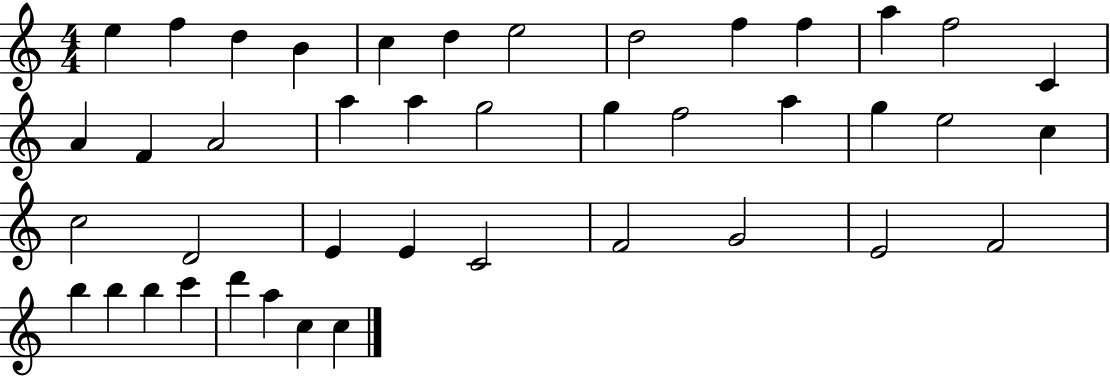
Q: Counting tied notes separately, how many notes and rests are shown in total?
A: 42